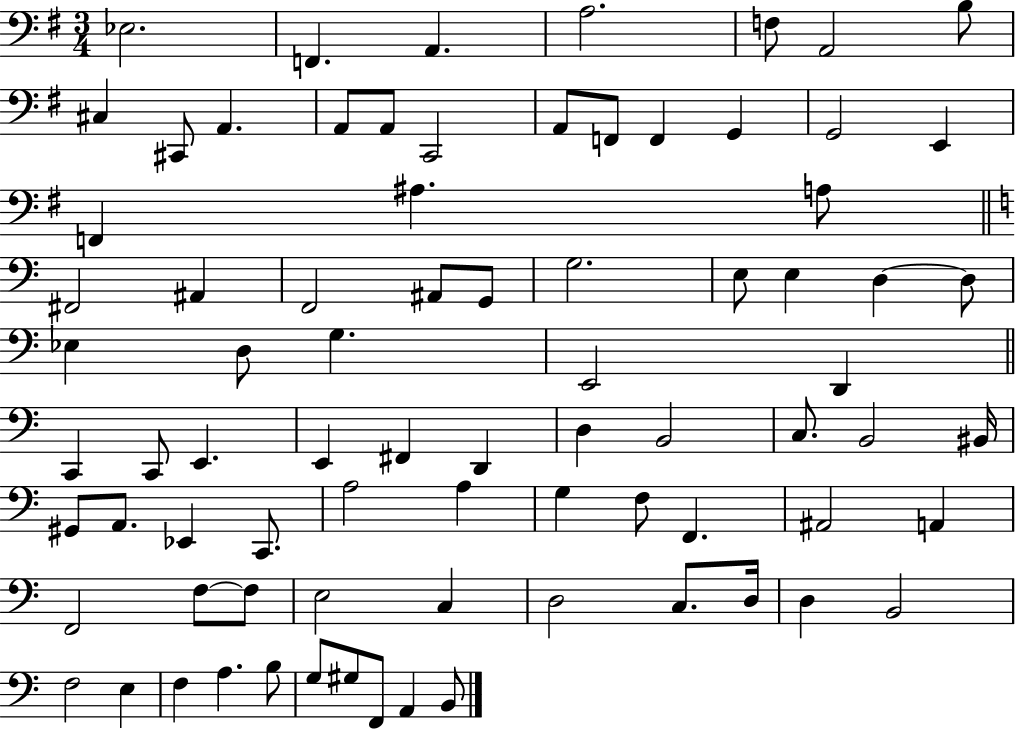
Eb3/h. F2/q. A2/q. A3/h. F3/e A2/h B3/e C#3/q C#2/e A2/q. A2/e A2/e C2/h A2/e F2/e F2/q G2/q G2/h E2/q F2/q A#3/q. A3/e F#2/h A#2/q F2/h A#2/e G2/e G3/h. E3/e E3/q D3/q D3/e Eb3/q D3/e G3/q. E2/h D2/q C2/q C2/e E2/q. E2/q F#2/q D2/q D3/q B2/h C3/e. B2/h B#2/s G#2/e A2/e. Eb2/q C2/e. A3/h A3/q G3/q F3/e F2/q. A#2/h A2/q F2/h F3/e F3/e E3/h C3/q D3/h C3/e. D3/s D3/q B2/h F3/h E3/q F3/q A3/q. B3/e G3/e G#3/e F2/e A2/q B2/e